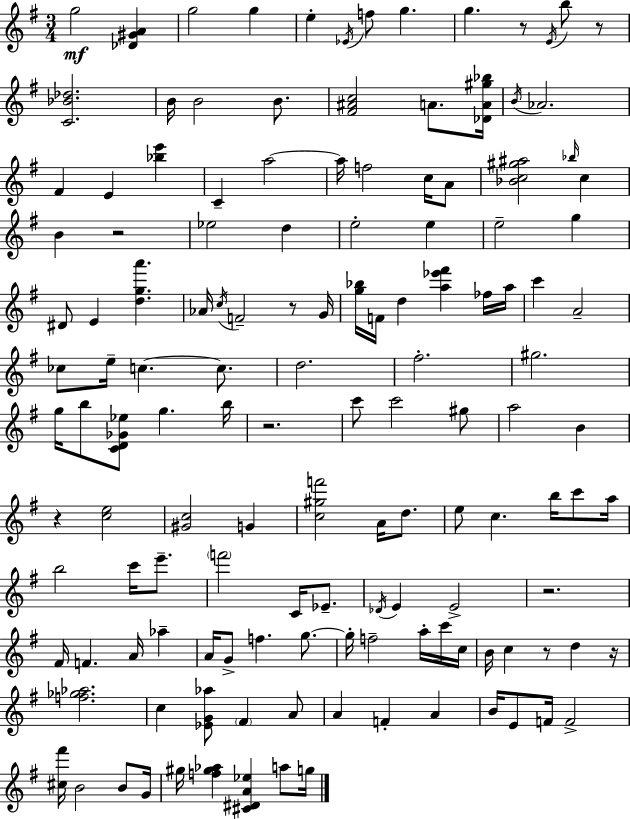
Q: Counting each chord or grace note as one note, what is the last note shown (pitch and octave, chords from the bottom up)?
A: G5